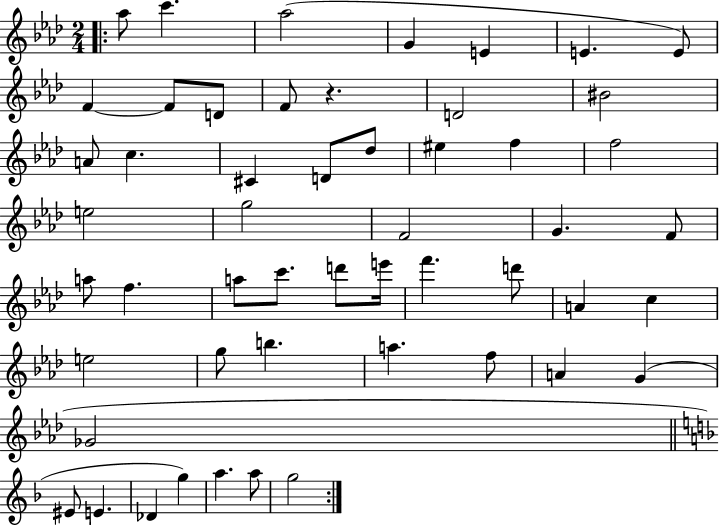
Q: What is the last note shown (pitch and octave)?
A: G5